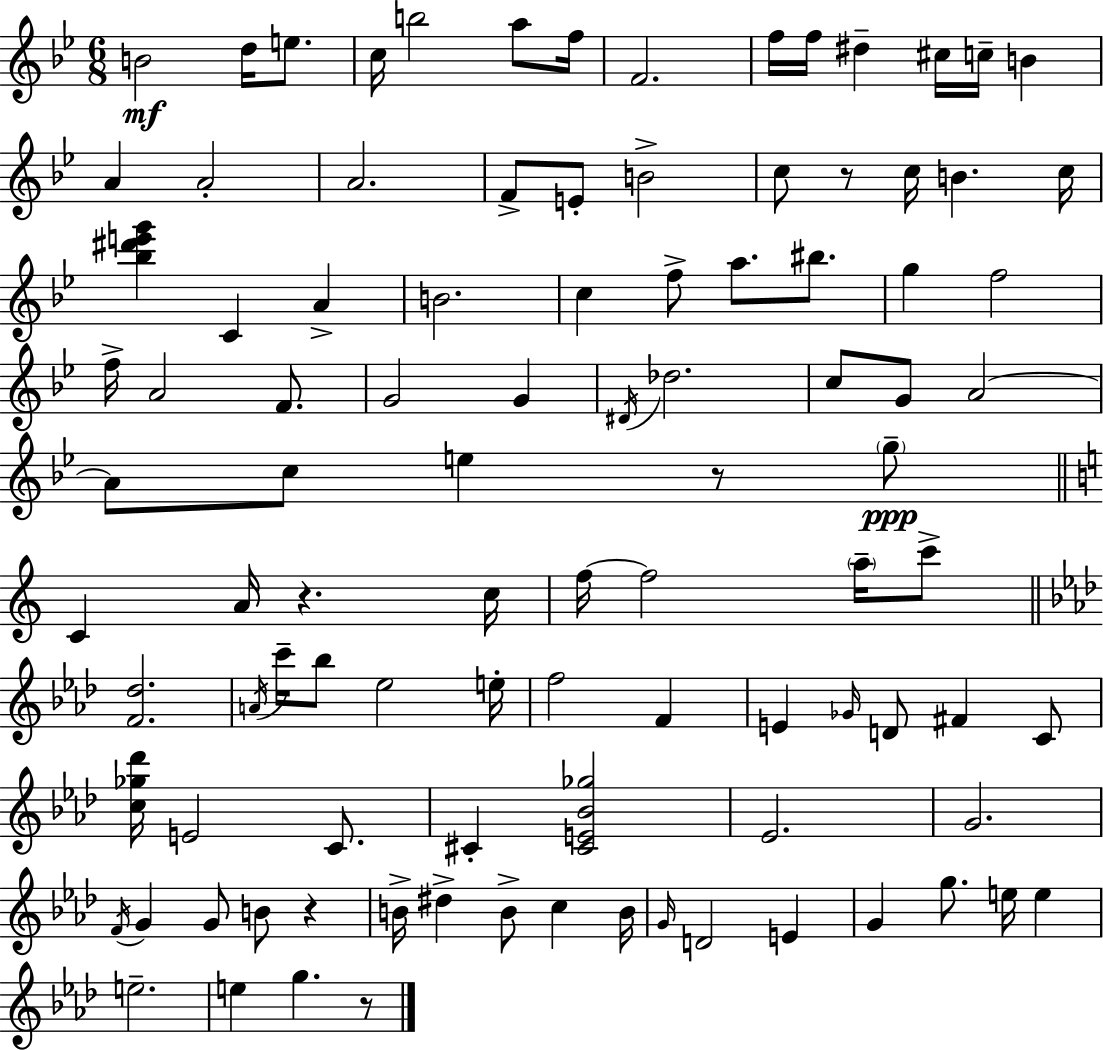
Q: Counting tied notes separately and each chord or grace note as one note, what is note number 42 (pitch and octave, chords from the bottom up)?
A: C5